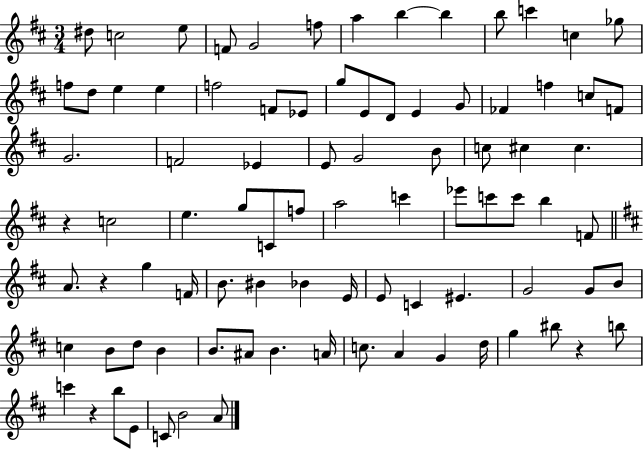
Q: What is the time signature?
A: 3/4